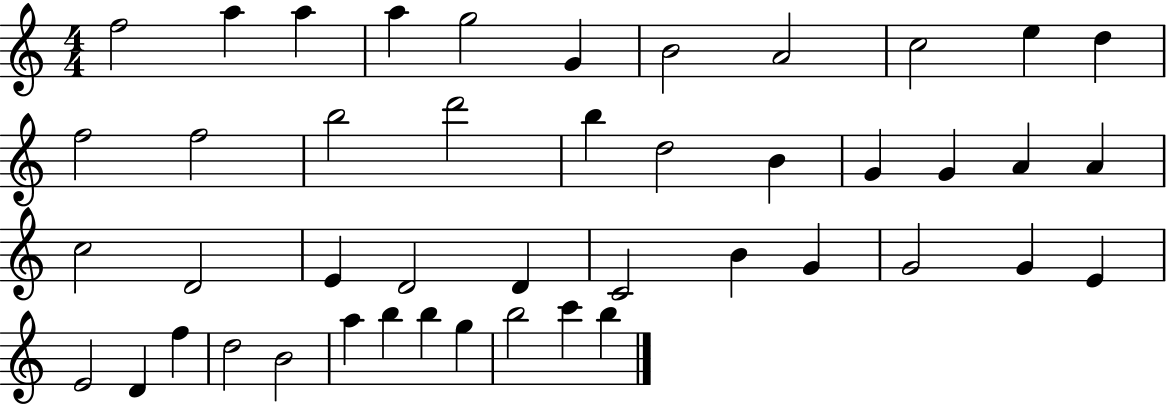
F5/h A5/q A5/q A5/q G5/h G4/q B4/h A4/h C5/h E5/q D5/q F5/h F5/h B5/h D6/h B5/q D5/h B4/q G4/q G4/q A4/q A4/q C5/h D4/h E4/q D4/h D4/q C4/h B4/q G4/q G4/h G4/q E4/q E4/h D4/q F5/q D5/h B4/h A5/q B5/q B5/q G5/q B5/h C6/q B5/q